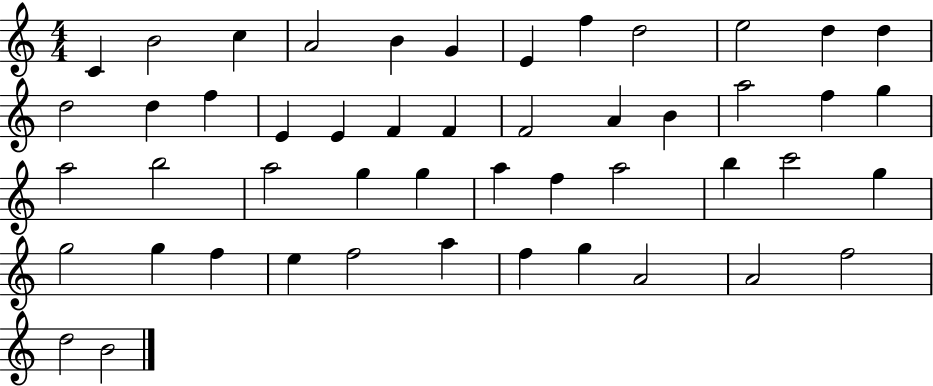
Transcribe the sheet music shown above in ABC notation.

X:1
T:
M:4/4
L:1/8
K:C
C2 B4 c2 | A4 B2 G2 | E2 f2 d4 | e4 d2 d2 |
d4 d2 f2 | E2 E2 F2 F2 | F4 A2 B2 | a4 f2 g2 |
a4 b4 | a4 g2 g2 | a2 f2 a4 | b2 c'4 g2 |
g4 g2 f2 | e2 f4 a2 | f2 g2 A4 | A4 f4 |
d4 B4 |]